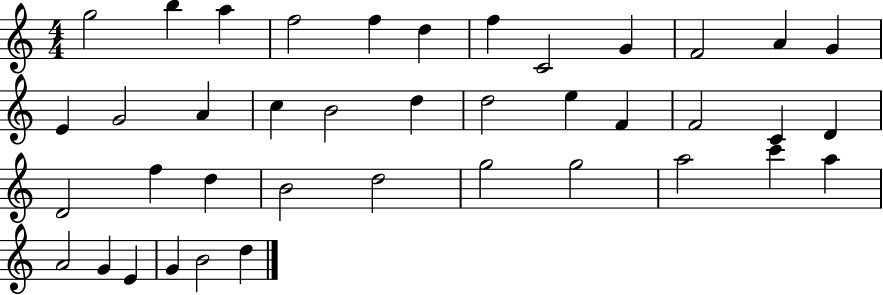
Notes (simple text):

G5/h B5/q A5/q F5/h F5/q D5/q F5/q C4/h G4/q F4/h A4/q G4/q E4/q G4/h A4/q C5/q B4/h D5/q D5/h E5/q F4/q F4/h C4/q D4/q D4/h F5/q D5/q B4/h D5/h G5/h G5/h A5/h C6/q A5/q A4/h G4/q E4/q G4/q B4/h D5/q